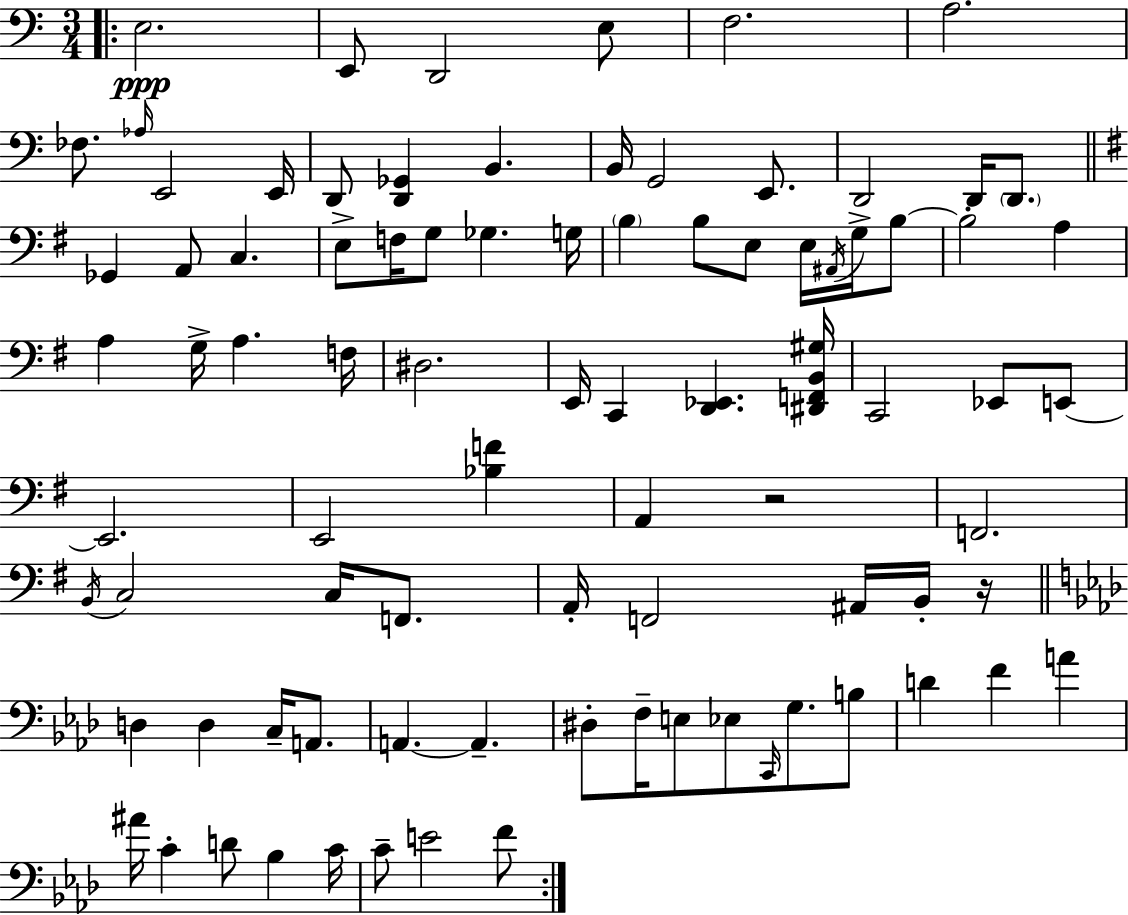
{
  \clef bass
  \numericTimeSignature
  \time 3/4
  \key c \major
  \repeat volta 2 { \bar ".|:" e2.\ppp | e,8 d,2 e8 | f2. | a2. | \break fes8. \grace { aes16 } e,2 e,16 | d,8 <d, ges,>4 b,4. | b,16 g,2 e,8. | d,2 d,16 \parenthesize d,8. | \break \bar "||" \break \key g \major ges,4 a,8 c4. | e8-> f16 g8 ges4. g16 | \parenthesize b4 b8 e8 e16 \acciaccatura { ais,16 } g16-> b8~ | b2-. a4 | \break a4 g16-> a4. f16 | dis2. | e,16 c,4 <d, ees,>4. <dis, f, b, gis>16 | c,2 ees,8 e,8~ | \break e,2. | e,2 <bes f'>4 | a,4 r2 | f,2. | \break \acciaccatura { b,16 } c2 c16 f,8. | a,16-. f,2 ais,16 b,16-. r16 | \bar "||" \break \key f \minor d4 d4 c16-- a,8. | a,4.~ a,4.-- | dis8-. f16-- e8 ees8 \grace { c,16 } g8. b8 | d'4 f'4 a'4 | \break ais'16 c'4-. d'8 bes4 c'16 | c'8-- e'2 f'8 | }
}